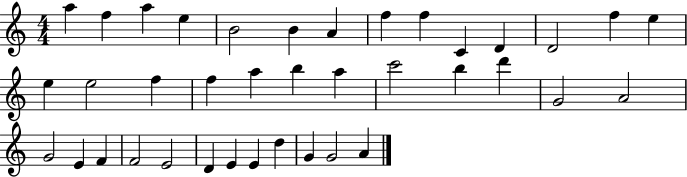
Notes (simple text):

A5/q F5/q A5/q E5/q B4/h B4/q A4/q F5/q F5/q C4/q D4/q D4/h F5/q E5/q E5/q E5/h F5/q F5/q A5/q B5/q A5/q C6/h B5/q D6/q G4/h A4/h G4/h E4/q F4/q F4/h E4/h D4/q E4/q E4/q D5/q G4/q G4/h A4/q